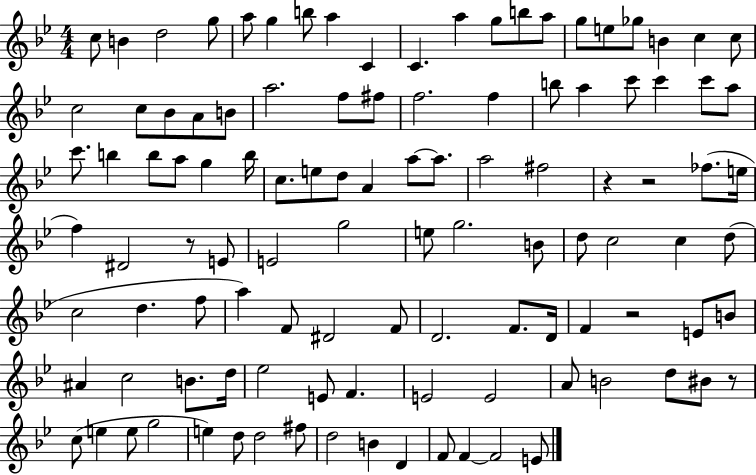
X:1
T:
M:4/4
L:1/8
K:Bb
c =B2 d4 g | a g2 =b a2 C2 | C3 a2 g =b a | g =e _g =B2 c2 c |
c4 c B A =B | a6 f ^f | f6 f2 | =b a2 c' c'2 c' a |
c'3/2 =b2 =b a g2 =b/2 | c3/2 =e d A2 a- a3/2 | a4 ^f4 | z2 z4 (_f3/2 =e/2 |
f2) ^D4 z =E | =E4 g4 | =e g6 =B | d c4 c2 (d |
c4 d3 f | a2) F ^D4 F | D6 F3/2 D/2 | F2 z4 =E =B |
^A2 c4 =B3/2 d/2 | e4 =E F3 | =E4 =E4 | A =B4 d ^B z |
(c =e2 =e g4 | =e2) d d4 ^f | d4 =B2 D2 | F F2- F4 =E |]